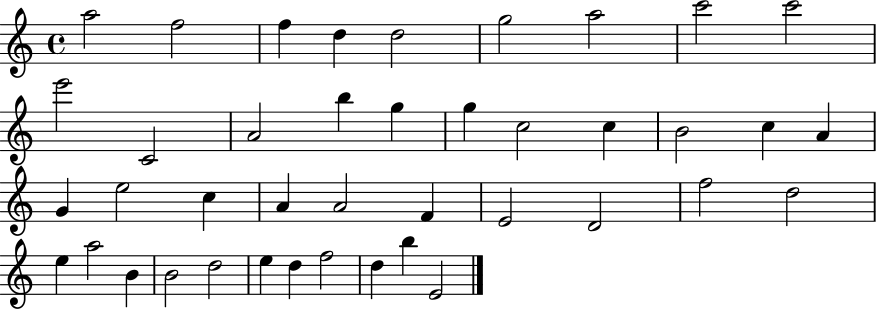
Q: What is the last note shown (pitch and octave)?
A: E4